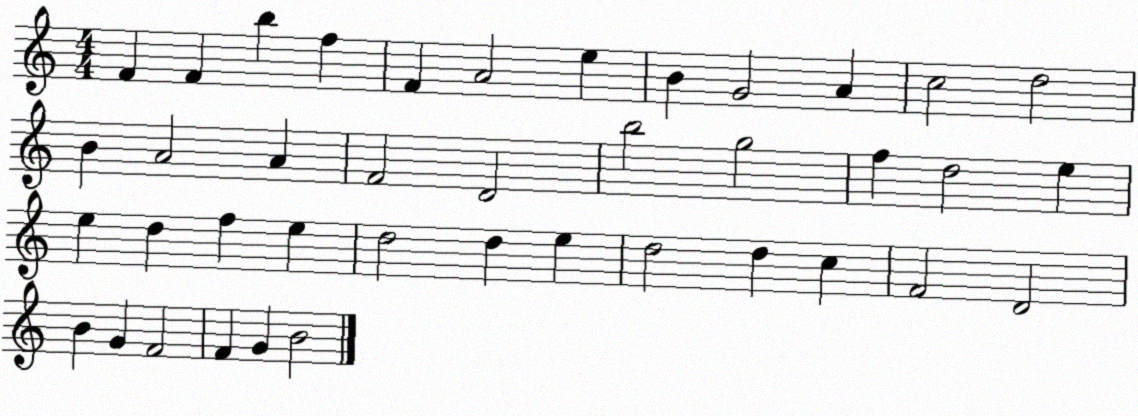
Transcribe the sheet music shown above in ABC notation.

X:1
T:
M:4/4
L:1/8
K:C
F2 F2 b2 f2 | F2 A4 e2 | B2 G4 A2 | c4 d4 |
B2 A4 A2 | F4 D4 | b4 g4 | f2 d4 e2 |
e2 d2 f2 e2 | d4 d2 e2 | d4 d2 c2 | F4 D4 |
B2 G2 F4 | F2 G2 B4 |]